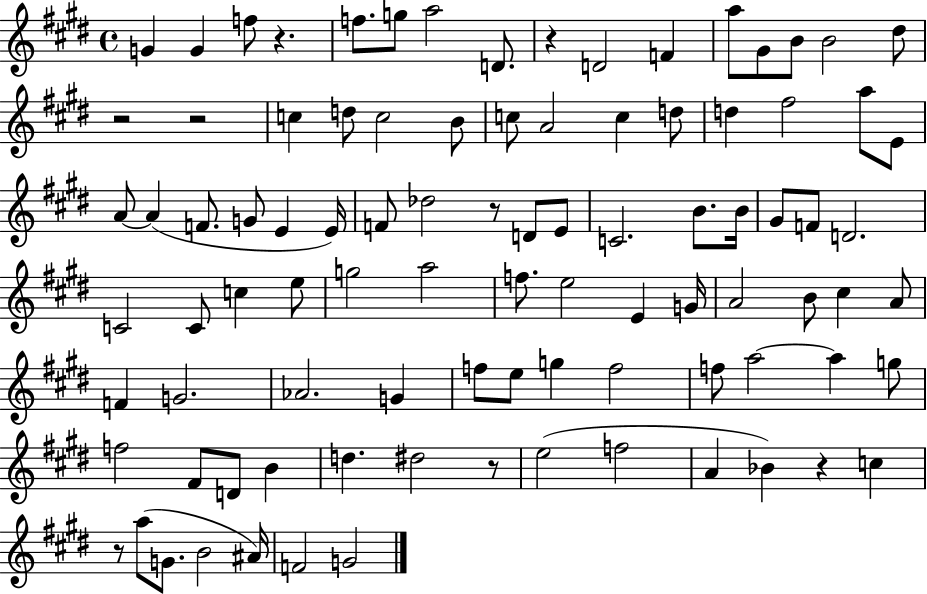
{
  \clef treble
  \time 4/4
  \defaultTimeSignature
  \key e \major
  g'4 g'4 f''8 r4. | f''8. g''8 a''2 d'8. | r4 d'2 f'4 | a''8 gis'8 b'8 b'2 dis''8 | \break r2 r2 | c''4 d''8 c''2 b'8 | c''8 a'2 c''4 d''8 | d''4 fis''2 a''8 e'8 | \break a'8~ a'4( f'8. g'8 e'4 e'16) | f'8 des''2 r8 d'8 e'8 | c'2. b'8. b'16 | gis'8 f'8 d'2. | \break c'2 c'8 c''4 e''8 | g''2 a''2 | f''8. e''2 e'4 g'16 | a'2 b'8 cis''4 a'8 | \break f'4 g'2. | aes'2. g'4 | f''8 e''8 g''4 f''2 | f''8 a''2~ a''4 g''8 | \break f''2 fis'8 d'8 b'4 | d''4. dis''2 r8 | e''2( f''2 | a'4 bes'4) r4 c''4 | \break r8 a''8( g'8. b'2 ais'16) | f'2 g'2 | \bar "|."
}